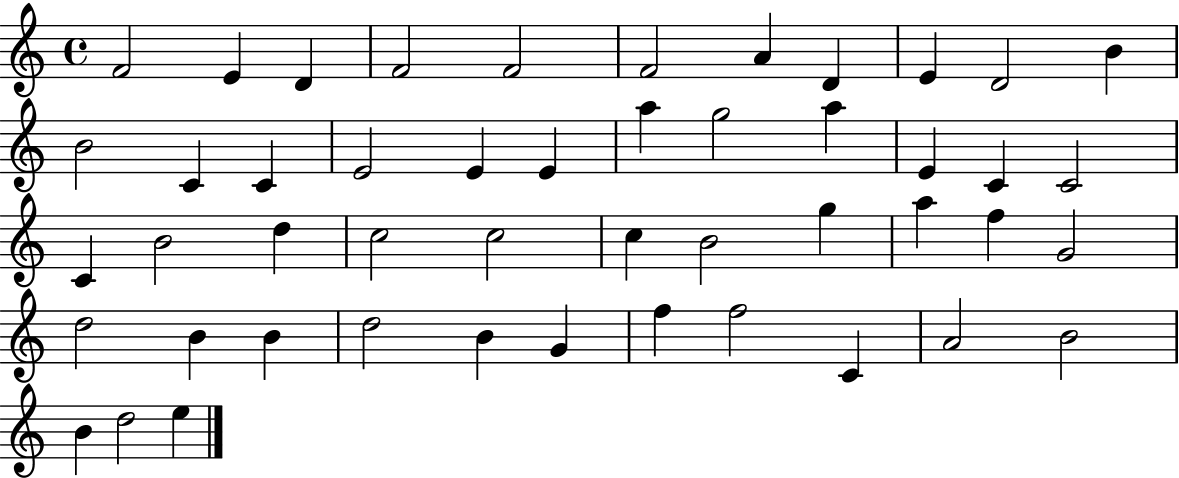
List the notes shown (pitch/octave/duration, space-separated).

F4/h E4/q D4/q F4/h F4/h F4/h A4/q D4/q E4/q D4/h B4/q B4/h C4/q C4/q E4/h E4/q E4/q A5/q G5/h A5/q E4/q C4/q C4/h C4/q B4/h D5/q C5/h C5/h C5/q B4/h G5/q A5/q F5/q G4/h D5/h B4/q B4/q D5/h B4/q G4/q F5/q F5/h C4/q A4/h B4/h B4/q D5/h E5/q